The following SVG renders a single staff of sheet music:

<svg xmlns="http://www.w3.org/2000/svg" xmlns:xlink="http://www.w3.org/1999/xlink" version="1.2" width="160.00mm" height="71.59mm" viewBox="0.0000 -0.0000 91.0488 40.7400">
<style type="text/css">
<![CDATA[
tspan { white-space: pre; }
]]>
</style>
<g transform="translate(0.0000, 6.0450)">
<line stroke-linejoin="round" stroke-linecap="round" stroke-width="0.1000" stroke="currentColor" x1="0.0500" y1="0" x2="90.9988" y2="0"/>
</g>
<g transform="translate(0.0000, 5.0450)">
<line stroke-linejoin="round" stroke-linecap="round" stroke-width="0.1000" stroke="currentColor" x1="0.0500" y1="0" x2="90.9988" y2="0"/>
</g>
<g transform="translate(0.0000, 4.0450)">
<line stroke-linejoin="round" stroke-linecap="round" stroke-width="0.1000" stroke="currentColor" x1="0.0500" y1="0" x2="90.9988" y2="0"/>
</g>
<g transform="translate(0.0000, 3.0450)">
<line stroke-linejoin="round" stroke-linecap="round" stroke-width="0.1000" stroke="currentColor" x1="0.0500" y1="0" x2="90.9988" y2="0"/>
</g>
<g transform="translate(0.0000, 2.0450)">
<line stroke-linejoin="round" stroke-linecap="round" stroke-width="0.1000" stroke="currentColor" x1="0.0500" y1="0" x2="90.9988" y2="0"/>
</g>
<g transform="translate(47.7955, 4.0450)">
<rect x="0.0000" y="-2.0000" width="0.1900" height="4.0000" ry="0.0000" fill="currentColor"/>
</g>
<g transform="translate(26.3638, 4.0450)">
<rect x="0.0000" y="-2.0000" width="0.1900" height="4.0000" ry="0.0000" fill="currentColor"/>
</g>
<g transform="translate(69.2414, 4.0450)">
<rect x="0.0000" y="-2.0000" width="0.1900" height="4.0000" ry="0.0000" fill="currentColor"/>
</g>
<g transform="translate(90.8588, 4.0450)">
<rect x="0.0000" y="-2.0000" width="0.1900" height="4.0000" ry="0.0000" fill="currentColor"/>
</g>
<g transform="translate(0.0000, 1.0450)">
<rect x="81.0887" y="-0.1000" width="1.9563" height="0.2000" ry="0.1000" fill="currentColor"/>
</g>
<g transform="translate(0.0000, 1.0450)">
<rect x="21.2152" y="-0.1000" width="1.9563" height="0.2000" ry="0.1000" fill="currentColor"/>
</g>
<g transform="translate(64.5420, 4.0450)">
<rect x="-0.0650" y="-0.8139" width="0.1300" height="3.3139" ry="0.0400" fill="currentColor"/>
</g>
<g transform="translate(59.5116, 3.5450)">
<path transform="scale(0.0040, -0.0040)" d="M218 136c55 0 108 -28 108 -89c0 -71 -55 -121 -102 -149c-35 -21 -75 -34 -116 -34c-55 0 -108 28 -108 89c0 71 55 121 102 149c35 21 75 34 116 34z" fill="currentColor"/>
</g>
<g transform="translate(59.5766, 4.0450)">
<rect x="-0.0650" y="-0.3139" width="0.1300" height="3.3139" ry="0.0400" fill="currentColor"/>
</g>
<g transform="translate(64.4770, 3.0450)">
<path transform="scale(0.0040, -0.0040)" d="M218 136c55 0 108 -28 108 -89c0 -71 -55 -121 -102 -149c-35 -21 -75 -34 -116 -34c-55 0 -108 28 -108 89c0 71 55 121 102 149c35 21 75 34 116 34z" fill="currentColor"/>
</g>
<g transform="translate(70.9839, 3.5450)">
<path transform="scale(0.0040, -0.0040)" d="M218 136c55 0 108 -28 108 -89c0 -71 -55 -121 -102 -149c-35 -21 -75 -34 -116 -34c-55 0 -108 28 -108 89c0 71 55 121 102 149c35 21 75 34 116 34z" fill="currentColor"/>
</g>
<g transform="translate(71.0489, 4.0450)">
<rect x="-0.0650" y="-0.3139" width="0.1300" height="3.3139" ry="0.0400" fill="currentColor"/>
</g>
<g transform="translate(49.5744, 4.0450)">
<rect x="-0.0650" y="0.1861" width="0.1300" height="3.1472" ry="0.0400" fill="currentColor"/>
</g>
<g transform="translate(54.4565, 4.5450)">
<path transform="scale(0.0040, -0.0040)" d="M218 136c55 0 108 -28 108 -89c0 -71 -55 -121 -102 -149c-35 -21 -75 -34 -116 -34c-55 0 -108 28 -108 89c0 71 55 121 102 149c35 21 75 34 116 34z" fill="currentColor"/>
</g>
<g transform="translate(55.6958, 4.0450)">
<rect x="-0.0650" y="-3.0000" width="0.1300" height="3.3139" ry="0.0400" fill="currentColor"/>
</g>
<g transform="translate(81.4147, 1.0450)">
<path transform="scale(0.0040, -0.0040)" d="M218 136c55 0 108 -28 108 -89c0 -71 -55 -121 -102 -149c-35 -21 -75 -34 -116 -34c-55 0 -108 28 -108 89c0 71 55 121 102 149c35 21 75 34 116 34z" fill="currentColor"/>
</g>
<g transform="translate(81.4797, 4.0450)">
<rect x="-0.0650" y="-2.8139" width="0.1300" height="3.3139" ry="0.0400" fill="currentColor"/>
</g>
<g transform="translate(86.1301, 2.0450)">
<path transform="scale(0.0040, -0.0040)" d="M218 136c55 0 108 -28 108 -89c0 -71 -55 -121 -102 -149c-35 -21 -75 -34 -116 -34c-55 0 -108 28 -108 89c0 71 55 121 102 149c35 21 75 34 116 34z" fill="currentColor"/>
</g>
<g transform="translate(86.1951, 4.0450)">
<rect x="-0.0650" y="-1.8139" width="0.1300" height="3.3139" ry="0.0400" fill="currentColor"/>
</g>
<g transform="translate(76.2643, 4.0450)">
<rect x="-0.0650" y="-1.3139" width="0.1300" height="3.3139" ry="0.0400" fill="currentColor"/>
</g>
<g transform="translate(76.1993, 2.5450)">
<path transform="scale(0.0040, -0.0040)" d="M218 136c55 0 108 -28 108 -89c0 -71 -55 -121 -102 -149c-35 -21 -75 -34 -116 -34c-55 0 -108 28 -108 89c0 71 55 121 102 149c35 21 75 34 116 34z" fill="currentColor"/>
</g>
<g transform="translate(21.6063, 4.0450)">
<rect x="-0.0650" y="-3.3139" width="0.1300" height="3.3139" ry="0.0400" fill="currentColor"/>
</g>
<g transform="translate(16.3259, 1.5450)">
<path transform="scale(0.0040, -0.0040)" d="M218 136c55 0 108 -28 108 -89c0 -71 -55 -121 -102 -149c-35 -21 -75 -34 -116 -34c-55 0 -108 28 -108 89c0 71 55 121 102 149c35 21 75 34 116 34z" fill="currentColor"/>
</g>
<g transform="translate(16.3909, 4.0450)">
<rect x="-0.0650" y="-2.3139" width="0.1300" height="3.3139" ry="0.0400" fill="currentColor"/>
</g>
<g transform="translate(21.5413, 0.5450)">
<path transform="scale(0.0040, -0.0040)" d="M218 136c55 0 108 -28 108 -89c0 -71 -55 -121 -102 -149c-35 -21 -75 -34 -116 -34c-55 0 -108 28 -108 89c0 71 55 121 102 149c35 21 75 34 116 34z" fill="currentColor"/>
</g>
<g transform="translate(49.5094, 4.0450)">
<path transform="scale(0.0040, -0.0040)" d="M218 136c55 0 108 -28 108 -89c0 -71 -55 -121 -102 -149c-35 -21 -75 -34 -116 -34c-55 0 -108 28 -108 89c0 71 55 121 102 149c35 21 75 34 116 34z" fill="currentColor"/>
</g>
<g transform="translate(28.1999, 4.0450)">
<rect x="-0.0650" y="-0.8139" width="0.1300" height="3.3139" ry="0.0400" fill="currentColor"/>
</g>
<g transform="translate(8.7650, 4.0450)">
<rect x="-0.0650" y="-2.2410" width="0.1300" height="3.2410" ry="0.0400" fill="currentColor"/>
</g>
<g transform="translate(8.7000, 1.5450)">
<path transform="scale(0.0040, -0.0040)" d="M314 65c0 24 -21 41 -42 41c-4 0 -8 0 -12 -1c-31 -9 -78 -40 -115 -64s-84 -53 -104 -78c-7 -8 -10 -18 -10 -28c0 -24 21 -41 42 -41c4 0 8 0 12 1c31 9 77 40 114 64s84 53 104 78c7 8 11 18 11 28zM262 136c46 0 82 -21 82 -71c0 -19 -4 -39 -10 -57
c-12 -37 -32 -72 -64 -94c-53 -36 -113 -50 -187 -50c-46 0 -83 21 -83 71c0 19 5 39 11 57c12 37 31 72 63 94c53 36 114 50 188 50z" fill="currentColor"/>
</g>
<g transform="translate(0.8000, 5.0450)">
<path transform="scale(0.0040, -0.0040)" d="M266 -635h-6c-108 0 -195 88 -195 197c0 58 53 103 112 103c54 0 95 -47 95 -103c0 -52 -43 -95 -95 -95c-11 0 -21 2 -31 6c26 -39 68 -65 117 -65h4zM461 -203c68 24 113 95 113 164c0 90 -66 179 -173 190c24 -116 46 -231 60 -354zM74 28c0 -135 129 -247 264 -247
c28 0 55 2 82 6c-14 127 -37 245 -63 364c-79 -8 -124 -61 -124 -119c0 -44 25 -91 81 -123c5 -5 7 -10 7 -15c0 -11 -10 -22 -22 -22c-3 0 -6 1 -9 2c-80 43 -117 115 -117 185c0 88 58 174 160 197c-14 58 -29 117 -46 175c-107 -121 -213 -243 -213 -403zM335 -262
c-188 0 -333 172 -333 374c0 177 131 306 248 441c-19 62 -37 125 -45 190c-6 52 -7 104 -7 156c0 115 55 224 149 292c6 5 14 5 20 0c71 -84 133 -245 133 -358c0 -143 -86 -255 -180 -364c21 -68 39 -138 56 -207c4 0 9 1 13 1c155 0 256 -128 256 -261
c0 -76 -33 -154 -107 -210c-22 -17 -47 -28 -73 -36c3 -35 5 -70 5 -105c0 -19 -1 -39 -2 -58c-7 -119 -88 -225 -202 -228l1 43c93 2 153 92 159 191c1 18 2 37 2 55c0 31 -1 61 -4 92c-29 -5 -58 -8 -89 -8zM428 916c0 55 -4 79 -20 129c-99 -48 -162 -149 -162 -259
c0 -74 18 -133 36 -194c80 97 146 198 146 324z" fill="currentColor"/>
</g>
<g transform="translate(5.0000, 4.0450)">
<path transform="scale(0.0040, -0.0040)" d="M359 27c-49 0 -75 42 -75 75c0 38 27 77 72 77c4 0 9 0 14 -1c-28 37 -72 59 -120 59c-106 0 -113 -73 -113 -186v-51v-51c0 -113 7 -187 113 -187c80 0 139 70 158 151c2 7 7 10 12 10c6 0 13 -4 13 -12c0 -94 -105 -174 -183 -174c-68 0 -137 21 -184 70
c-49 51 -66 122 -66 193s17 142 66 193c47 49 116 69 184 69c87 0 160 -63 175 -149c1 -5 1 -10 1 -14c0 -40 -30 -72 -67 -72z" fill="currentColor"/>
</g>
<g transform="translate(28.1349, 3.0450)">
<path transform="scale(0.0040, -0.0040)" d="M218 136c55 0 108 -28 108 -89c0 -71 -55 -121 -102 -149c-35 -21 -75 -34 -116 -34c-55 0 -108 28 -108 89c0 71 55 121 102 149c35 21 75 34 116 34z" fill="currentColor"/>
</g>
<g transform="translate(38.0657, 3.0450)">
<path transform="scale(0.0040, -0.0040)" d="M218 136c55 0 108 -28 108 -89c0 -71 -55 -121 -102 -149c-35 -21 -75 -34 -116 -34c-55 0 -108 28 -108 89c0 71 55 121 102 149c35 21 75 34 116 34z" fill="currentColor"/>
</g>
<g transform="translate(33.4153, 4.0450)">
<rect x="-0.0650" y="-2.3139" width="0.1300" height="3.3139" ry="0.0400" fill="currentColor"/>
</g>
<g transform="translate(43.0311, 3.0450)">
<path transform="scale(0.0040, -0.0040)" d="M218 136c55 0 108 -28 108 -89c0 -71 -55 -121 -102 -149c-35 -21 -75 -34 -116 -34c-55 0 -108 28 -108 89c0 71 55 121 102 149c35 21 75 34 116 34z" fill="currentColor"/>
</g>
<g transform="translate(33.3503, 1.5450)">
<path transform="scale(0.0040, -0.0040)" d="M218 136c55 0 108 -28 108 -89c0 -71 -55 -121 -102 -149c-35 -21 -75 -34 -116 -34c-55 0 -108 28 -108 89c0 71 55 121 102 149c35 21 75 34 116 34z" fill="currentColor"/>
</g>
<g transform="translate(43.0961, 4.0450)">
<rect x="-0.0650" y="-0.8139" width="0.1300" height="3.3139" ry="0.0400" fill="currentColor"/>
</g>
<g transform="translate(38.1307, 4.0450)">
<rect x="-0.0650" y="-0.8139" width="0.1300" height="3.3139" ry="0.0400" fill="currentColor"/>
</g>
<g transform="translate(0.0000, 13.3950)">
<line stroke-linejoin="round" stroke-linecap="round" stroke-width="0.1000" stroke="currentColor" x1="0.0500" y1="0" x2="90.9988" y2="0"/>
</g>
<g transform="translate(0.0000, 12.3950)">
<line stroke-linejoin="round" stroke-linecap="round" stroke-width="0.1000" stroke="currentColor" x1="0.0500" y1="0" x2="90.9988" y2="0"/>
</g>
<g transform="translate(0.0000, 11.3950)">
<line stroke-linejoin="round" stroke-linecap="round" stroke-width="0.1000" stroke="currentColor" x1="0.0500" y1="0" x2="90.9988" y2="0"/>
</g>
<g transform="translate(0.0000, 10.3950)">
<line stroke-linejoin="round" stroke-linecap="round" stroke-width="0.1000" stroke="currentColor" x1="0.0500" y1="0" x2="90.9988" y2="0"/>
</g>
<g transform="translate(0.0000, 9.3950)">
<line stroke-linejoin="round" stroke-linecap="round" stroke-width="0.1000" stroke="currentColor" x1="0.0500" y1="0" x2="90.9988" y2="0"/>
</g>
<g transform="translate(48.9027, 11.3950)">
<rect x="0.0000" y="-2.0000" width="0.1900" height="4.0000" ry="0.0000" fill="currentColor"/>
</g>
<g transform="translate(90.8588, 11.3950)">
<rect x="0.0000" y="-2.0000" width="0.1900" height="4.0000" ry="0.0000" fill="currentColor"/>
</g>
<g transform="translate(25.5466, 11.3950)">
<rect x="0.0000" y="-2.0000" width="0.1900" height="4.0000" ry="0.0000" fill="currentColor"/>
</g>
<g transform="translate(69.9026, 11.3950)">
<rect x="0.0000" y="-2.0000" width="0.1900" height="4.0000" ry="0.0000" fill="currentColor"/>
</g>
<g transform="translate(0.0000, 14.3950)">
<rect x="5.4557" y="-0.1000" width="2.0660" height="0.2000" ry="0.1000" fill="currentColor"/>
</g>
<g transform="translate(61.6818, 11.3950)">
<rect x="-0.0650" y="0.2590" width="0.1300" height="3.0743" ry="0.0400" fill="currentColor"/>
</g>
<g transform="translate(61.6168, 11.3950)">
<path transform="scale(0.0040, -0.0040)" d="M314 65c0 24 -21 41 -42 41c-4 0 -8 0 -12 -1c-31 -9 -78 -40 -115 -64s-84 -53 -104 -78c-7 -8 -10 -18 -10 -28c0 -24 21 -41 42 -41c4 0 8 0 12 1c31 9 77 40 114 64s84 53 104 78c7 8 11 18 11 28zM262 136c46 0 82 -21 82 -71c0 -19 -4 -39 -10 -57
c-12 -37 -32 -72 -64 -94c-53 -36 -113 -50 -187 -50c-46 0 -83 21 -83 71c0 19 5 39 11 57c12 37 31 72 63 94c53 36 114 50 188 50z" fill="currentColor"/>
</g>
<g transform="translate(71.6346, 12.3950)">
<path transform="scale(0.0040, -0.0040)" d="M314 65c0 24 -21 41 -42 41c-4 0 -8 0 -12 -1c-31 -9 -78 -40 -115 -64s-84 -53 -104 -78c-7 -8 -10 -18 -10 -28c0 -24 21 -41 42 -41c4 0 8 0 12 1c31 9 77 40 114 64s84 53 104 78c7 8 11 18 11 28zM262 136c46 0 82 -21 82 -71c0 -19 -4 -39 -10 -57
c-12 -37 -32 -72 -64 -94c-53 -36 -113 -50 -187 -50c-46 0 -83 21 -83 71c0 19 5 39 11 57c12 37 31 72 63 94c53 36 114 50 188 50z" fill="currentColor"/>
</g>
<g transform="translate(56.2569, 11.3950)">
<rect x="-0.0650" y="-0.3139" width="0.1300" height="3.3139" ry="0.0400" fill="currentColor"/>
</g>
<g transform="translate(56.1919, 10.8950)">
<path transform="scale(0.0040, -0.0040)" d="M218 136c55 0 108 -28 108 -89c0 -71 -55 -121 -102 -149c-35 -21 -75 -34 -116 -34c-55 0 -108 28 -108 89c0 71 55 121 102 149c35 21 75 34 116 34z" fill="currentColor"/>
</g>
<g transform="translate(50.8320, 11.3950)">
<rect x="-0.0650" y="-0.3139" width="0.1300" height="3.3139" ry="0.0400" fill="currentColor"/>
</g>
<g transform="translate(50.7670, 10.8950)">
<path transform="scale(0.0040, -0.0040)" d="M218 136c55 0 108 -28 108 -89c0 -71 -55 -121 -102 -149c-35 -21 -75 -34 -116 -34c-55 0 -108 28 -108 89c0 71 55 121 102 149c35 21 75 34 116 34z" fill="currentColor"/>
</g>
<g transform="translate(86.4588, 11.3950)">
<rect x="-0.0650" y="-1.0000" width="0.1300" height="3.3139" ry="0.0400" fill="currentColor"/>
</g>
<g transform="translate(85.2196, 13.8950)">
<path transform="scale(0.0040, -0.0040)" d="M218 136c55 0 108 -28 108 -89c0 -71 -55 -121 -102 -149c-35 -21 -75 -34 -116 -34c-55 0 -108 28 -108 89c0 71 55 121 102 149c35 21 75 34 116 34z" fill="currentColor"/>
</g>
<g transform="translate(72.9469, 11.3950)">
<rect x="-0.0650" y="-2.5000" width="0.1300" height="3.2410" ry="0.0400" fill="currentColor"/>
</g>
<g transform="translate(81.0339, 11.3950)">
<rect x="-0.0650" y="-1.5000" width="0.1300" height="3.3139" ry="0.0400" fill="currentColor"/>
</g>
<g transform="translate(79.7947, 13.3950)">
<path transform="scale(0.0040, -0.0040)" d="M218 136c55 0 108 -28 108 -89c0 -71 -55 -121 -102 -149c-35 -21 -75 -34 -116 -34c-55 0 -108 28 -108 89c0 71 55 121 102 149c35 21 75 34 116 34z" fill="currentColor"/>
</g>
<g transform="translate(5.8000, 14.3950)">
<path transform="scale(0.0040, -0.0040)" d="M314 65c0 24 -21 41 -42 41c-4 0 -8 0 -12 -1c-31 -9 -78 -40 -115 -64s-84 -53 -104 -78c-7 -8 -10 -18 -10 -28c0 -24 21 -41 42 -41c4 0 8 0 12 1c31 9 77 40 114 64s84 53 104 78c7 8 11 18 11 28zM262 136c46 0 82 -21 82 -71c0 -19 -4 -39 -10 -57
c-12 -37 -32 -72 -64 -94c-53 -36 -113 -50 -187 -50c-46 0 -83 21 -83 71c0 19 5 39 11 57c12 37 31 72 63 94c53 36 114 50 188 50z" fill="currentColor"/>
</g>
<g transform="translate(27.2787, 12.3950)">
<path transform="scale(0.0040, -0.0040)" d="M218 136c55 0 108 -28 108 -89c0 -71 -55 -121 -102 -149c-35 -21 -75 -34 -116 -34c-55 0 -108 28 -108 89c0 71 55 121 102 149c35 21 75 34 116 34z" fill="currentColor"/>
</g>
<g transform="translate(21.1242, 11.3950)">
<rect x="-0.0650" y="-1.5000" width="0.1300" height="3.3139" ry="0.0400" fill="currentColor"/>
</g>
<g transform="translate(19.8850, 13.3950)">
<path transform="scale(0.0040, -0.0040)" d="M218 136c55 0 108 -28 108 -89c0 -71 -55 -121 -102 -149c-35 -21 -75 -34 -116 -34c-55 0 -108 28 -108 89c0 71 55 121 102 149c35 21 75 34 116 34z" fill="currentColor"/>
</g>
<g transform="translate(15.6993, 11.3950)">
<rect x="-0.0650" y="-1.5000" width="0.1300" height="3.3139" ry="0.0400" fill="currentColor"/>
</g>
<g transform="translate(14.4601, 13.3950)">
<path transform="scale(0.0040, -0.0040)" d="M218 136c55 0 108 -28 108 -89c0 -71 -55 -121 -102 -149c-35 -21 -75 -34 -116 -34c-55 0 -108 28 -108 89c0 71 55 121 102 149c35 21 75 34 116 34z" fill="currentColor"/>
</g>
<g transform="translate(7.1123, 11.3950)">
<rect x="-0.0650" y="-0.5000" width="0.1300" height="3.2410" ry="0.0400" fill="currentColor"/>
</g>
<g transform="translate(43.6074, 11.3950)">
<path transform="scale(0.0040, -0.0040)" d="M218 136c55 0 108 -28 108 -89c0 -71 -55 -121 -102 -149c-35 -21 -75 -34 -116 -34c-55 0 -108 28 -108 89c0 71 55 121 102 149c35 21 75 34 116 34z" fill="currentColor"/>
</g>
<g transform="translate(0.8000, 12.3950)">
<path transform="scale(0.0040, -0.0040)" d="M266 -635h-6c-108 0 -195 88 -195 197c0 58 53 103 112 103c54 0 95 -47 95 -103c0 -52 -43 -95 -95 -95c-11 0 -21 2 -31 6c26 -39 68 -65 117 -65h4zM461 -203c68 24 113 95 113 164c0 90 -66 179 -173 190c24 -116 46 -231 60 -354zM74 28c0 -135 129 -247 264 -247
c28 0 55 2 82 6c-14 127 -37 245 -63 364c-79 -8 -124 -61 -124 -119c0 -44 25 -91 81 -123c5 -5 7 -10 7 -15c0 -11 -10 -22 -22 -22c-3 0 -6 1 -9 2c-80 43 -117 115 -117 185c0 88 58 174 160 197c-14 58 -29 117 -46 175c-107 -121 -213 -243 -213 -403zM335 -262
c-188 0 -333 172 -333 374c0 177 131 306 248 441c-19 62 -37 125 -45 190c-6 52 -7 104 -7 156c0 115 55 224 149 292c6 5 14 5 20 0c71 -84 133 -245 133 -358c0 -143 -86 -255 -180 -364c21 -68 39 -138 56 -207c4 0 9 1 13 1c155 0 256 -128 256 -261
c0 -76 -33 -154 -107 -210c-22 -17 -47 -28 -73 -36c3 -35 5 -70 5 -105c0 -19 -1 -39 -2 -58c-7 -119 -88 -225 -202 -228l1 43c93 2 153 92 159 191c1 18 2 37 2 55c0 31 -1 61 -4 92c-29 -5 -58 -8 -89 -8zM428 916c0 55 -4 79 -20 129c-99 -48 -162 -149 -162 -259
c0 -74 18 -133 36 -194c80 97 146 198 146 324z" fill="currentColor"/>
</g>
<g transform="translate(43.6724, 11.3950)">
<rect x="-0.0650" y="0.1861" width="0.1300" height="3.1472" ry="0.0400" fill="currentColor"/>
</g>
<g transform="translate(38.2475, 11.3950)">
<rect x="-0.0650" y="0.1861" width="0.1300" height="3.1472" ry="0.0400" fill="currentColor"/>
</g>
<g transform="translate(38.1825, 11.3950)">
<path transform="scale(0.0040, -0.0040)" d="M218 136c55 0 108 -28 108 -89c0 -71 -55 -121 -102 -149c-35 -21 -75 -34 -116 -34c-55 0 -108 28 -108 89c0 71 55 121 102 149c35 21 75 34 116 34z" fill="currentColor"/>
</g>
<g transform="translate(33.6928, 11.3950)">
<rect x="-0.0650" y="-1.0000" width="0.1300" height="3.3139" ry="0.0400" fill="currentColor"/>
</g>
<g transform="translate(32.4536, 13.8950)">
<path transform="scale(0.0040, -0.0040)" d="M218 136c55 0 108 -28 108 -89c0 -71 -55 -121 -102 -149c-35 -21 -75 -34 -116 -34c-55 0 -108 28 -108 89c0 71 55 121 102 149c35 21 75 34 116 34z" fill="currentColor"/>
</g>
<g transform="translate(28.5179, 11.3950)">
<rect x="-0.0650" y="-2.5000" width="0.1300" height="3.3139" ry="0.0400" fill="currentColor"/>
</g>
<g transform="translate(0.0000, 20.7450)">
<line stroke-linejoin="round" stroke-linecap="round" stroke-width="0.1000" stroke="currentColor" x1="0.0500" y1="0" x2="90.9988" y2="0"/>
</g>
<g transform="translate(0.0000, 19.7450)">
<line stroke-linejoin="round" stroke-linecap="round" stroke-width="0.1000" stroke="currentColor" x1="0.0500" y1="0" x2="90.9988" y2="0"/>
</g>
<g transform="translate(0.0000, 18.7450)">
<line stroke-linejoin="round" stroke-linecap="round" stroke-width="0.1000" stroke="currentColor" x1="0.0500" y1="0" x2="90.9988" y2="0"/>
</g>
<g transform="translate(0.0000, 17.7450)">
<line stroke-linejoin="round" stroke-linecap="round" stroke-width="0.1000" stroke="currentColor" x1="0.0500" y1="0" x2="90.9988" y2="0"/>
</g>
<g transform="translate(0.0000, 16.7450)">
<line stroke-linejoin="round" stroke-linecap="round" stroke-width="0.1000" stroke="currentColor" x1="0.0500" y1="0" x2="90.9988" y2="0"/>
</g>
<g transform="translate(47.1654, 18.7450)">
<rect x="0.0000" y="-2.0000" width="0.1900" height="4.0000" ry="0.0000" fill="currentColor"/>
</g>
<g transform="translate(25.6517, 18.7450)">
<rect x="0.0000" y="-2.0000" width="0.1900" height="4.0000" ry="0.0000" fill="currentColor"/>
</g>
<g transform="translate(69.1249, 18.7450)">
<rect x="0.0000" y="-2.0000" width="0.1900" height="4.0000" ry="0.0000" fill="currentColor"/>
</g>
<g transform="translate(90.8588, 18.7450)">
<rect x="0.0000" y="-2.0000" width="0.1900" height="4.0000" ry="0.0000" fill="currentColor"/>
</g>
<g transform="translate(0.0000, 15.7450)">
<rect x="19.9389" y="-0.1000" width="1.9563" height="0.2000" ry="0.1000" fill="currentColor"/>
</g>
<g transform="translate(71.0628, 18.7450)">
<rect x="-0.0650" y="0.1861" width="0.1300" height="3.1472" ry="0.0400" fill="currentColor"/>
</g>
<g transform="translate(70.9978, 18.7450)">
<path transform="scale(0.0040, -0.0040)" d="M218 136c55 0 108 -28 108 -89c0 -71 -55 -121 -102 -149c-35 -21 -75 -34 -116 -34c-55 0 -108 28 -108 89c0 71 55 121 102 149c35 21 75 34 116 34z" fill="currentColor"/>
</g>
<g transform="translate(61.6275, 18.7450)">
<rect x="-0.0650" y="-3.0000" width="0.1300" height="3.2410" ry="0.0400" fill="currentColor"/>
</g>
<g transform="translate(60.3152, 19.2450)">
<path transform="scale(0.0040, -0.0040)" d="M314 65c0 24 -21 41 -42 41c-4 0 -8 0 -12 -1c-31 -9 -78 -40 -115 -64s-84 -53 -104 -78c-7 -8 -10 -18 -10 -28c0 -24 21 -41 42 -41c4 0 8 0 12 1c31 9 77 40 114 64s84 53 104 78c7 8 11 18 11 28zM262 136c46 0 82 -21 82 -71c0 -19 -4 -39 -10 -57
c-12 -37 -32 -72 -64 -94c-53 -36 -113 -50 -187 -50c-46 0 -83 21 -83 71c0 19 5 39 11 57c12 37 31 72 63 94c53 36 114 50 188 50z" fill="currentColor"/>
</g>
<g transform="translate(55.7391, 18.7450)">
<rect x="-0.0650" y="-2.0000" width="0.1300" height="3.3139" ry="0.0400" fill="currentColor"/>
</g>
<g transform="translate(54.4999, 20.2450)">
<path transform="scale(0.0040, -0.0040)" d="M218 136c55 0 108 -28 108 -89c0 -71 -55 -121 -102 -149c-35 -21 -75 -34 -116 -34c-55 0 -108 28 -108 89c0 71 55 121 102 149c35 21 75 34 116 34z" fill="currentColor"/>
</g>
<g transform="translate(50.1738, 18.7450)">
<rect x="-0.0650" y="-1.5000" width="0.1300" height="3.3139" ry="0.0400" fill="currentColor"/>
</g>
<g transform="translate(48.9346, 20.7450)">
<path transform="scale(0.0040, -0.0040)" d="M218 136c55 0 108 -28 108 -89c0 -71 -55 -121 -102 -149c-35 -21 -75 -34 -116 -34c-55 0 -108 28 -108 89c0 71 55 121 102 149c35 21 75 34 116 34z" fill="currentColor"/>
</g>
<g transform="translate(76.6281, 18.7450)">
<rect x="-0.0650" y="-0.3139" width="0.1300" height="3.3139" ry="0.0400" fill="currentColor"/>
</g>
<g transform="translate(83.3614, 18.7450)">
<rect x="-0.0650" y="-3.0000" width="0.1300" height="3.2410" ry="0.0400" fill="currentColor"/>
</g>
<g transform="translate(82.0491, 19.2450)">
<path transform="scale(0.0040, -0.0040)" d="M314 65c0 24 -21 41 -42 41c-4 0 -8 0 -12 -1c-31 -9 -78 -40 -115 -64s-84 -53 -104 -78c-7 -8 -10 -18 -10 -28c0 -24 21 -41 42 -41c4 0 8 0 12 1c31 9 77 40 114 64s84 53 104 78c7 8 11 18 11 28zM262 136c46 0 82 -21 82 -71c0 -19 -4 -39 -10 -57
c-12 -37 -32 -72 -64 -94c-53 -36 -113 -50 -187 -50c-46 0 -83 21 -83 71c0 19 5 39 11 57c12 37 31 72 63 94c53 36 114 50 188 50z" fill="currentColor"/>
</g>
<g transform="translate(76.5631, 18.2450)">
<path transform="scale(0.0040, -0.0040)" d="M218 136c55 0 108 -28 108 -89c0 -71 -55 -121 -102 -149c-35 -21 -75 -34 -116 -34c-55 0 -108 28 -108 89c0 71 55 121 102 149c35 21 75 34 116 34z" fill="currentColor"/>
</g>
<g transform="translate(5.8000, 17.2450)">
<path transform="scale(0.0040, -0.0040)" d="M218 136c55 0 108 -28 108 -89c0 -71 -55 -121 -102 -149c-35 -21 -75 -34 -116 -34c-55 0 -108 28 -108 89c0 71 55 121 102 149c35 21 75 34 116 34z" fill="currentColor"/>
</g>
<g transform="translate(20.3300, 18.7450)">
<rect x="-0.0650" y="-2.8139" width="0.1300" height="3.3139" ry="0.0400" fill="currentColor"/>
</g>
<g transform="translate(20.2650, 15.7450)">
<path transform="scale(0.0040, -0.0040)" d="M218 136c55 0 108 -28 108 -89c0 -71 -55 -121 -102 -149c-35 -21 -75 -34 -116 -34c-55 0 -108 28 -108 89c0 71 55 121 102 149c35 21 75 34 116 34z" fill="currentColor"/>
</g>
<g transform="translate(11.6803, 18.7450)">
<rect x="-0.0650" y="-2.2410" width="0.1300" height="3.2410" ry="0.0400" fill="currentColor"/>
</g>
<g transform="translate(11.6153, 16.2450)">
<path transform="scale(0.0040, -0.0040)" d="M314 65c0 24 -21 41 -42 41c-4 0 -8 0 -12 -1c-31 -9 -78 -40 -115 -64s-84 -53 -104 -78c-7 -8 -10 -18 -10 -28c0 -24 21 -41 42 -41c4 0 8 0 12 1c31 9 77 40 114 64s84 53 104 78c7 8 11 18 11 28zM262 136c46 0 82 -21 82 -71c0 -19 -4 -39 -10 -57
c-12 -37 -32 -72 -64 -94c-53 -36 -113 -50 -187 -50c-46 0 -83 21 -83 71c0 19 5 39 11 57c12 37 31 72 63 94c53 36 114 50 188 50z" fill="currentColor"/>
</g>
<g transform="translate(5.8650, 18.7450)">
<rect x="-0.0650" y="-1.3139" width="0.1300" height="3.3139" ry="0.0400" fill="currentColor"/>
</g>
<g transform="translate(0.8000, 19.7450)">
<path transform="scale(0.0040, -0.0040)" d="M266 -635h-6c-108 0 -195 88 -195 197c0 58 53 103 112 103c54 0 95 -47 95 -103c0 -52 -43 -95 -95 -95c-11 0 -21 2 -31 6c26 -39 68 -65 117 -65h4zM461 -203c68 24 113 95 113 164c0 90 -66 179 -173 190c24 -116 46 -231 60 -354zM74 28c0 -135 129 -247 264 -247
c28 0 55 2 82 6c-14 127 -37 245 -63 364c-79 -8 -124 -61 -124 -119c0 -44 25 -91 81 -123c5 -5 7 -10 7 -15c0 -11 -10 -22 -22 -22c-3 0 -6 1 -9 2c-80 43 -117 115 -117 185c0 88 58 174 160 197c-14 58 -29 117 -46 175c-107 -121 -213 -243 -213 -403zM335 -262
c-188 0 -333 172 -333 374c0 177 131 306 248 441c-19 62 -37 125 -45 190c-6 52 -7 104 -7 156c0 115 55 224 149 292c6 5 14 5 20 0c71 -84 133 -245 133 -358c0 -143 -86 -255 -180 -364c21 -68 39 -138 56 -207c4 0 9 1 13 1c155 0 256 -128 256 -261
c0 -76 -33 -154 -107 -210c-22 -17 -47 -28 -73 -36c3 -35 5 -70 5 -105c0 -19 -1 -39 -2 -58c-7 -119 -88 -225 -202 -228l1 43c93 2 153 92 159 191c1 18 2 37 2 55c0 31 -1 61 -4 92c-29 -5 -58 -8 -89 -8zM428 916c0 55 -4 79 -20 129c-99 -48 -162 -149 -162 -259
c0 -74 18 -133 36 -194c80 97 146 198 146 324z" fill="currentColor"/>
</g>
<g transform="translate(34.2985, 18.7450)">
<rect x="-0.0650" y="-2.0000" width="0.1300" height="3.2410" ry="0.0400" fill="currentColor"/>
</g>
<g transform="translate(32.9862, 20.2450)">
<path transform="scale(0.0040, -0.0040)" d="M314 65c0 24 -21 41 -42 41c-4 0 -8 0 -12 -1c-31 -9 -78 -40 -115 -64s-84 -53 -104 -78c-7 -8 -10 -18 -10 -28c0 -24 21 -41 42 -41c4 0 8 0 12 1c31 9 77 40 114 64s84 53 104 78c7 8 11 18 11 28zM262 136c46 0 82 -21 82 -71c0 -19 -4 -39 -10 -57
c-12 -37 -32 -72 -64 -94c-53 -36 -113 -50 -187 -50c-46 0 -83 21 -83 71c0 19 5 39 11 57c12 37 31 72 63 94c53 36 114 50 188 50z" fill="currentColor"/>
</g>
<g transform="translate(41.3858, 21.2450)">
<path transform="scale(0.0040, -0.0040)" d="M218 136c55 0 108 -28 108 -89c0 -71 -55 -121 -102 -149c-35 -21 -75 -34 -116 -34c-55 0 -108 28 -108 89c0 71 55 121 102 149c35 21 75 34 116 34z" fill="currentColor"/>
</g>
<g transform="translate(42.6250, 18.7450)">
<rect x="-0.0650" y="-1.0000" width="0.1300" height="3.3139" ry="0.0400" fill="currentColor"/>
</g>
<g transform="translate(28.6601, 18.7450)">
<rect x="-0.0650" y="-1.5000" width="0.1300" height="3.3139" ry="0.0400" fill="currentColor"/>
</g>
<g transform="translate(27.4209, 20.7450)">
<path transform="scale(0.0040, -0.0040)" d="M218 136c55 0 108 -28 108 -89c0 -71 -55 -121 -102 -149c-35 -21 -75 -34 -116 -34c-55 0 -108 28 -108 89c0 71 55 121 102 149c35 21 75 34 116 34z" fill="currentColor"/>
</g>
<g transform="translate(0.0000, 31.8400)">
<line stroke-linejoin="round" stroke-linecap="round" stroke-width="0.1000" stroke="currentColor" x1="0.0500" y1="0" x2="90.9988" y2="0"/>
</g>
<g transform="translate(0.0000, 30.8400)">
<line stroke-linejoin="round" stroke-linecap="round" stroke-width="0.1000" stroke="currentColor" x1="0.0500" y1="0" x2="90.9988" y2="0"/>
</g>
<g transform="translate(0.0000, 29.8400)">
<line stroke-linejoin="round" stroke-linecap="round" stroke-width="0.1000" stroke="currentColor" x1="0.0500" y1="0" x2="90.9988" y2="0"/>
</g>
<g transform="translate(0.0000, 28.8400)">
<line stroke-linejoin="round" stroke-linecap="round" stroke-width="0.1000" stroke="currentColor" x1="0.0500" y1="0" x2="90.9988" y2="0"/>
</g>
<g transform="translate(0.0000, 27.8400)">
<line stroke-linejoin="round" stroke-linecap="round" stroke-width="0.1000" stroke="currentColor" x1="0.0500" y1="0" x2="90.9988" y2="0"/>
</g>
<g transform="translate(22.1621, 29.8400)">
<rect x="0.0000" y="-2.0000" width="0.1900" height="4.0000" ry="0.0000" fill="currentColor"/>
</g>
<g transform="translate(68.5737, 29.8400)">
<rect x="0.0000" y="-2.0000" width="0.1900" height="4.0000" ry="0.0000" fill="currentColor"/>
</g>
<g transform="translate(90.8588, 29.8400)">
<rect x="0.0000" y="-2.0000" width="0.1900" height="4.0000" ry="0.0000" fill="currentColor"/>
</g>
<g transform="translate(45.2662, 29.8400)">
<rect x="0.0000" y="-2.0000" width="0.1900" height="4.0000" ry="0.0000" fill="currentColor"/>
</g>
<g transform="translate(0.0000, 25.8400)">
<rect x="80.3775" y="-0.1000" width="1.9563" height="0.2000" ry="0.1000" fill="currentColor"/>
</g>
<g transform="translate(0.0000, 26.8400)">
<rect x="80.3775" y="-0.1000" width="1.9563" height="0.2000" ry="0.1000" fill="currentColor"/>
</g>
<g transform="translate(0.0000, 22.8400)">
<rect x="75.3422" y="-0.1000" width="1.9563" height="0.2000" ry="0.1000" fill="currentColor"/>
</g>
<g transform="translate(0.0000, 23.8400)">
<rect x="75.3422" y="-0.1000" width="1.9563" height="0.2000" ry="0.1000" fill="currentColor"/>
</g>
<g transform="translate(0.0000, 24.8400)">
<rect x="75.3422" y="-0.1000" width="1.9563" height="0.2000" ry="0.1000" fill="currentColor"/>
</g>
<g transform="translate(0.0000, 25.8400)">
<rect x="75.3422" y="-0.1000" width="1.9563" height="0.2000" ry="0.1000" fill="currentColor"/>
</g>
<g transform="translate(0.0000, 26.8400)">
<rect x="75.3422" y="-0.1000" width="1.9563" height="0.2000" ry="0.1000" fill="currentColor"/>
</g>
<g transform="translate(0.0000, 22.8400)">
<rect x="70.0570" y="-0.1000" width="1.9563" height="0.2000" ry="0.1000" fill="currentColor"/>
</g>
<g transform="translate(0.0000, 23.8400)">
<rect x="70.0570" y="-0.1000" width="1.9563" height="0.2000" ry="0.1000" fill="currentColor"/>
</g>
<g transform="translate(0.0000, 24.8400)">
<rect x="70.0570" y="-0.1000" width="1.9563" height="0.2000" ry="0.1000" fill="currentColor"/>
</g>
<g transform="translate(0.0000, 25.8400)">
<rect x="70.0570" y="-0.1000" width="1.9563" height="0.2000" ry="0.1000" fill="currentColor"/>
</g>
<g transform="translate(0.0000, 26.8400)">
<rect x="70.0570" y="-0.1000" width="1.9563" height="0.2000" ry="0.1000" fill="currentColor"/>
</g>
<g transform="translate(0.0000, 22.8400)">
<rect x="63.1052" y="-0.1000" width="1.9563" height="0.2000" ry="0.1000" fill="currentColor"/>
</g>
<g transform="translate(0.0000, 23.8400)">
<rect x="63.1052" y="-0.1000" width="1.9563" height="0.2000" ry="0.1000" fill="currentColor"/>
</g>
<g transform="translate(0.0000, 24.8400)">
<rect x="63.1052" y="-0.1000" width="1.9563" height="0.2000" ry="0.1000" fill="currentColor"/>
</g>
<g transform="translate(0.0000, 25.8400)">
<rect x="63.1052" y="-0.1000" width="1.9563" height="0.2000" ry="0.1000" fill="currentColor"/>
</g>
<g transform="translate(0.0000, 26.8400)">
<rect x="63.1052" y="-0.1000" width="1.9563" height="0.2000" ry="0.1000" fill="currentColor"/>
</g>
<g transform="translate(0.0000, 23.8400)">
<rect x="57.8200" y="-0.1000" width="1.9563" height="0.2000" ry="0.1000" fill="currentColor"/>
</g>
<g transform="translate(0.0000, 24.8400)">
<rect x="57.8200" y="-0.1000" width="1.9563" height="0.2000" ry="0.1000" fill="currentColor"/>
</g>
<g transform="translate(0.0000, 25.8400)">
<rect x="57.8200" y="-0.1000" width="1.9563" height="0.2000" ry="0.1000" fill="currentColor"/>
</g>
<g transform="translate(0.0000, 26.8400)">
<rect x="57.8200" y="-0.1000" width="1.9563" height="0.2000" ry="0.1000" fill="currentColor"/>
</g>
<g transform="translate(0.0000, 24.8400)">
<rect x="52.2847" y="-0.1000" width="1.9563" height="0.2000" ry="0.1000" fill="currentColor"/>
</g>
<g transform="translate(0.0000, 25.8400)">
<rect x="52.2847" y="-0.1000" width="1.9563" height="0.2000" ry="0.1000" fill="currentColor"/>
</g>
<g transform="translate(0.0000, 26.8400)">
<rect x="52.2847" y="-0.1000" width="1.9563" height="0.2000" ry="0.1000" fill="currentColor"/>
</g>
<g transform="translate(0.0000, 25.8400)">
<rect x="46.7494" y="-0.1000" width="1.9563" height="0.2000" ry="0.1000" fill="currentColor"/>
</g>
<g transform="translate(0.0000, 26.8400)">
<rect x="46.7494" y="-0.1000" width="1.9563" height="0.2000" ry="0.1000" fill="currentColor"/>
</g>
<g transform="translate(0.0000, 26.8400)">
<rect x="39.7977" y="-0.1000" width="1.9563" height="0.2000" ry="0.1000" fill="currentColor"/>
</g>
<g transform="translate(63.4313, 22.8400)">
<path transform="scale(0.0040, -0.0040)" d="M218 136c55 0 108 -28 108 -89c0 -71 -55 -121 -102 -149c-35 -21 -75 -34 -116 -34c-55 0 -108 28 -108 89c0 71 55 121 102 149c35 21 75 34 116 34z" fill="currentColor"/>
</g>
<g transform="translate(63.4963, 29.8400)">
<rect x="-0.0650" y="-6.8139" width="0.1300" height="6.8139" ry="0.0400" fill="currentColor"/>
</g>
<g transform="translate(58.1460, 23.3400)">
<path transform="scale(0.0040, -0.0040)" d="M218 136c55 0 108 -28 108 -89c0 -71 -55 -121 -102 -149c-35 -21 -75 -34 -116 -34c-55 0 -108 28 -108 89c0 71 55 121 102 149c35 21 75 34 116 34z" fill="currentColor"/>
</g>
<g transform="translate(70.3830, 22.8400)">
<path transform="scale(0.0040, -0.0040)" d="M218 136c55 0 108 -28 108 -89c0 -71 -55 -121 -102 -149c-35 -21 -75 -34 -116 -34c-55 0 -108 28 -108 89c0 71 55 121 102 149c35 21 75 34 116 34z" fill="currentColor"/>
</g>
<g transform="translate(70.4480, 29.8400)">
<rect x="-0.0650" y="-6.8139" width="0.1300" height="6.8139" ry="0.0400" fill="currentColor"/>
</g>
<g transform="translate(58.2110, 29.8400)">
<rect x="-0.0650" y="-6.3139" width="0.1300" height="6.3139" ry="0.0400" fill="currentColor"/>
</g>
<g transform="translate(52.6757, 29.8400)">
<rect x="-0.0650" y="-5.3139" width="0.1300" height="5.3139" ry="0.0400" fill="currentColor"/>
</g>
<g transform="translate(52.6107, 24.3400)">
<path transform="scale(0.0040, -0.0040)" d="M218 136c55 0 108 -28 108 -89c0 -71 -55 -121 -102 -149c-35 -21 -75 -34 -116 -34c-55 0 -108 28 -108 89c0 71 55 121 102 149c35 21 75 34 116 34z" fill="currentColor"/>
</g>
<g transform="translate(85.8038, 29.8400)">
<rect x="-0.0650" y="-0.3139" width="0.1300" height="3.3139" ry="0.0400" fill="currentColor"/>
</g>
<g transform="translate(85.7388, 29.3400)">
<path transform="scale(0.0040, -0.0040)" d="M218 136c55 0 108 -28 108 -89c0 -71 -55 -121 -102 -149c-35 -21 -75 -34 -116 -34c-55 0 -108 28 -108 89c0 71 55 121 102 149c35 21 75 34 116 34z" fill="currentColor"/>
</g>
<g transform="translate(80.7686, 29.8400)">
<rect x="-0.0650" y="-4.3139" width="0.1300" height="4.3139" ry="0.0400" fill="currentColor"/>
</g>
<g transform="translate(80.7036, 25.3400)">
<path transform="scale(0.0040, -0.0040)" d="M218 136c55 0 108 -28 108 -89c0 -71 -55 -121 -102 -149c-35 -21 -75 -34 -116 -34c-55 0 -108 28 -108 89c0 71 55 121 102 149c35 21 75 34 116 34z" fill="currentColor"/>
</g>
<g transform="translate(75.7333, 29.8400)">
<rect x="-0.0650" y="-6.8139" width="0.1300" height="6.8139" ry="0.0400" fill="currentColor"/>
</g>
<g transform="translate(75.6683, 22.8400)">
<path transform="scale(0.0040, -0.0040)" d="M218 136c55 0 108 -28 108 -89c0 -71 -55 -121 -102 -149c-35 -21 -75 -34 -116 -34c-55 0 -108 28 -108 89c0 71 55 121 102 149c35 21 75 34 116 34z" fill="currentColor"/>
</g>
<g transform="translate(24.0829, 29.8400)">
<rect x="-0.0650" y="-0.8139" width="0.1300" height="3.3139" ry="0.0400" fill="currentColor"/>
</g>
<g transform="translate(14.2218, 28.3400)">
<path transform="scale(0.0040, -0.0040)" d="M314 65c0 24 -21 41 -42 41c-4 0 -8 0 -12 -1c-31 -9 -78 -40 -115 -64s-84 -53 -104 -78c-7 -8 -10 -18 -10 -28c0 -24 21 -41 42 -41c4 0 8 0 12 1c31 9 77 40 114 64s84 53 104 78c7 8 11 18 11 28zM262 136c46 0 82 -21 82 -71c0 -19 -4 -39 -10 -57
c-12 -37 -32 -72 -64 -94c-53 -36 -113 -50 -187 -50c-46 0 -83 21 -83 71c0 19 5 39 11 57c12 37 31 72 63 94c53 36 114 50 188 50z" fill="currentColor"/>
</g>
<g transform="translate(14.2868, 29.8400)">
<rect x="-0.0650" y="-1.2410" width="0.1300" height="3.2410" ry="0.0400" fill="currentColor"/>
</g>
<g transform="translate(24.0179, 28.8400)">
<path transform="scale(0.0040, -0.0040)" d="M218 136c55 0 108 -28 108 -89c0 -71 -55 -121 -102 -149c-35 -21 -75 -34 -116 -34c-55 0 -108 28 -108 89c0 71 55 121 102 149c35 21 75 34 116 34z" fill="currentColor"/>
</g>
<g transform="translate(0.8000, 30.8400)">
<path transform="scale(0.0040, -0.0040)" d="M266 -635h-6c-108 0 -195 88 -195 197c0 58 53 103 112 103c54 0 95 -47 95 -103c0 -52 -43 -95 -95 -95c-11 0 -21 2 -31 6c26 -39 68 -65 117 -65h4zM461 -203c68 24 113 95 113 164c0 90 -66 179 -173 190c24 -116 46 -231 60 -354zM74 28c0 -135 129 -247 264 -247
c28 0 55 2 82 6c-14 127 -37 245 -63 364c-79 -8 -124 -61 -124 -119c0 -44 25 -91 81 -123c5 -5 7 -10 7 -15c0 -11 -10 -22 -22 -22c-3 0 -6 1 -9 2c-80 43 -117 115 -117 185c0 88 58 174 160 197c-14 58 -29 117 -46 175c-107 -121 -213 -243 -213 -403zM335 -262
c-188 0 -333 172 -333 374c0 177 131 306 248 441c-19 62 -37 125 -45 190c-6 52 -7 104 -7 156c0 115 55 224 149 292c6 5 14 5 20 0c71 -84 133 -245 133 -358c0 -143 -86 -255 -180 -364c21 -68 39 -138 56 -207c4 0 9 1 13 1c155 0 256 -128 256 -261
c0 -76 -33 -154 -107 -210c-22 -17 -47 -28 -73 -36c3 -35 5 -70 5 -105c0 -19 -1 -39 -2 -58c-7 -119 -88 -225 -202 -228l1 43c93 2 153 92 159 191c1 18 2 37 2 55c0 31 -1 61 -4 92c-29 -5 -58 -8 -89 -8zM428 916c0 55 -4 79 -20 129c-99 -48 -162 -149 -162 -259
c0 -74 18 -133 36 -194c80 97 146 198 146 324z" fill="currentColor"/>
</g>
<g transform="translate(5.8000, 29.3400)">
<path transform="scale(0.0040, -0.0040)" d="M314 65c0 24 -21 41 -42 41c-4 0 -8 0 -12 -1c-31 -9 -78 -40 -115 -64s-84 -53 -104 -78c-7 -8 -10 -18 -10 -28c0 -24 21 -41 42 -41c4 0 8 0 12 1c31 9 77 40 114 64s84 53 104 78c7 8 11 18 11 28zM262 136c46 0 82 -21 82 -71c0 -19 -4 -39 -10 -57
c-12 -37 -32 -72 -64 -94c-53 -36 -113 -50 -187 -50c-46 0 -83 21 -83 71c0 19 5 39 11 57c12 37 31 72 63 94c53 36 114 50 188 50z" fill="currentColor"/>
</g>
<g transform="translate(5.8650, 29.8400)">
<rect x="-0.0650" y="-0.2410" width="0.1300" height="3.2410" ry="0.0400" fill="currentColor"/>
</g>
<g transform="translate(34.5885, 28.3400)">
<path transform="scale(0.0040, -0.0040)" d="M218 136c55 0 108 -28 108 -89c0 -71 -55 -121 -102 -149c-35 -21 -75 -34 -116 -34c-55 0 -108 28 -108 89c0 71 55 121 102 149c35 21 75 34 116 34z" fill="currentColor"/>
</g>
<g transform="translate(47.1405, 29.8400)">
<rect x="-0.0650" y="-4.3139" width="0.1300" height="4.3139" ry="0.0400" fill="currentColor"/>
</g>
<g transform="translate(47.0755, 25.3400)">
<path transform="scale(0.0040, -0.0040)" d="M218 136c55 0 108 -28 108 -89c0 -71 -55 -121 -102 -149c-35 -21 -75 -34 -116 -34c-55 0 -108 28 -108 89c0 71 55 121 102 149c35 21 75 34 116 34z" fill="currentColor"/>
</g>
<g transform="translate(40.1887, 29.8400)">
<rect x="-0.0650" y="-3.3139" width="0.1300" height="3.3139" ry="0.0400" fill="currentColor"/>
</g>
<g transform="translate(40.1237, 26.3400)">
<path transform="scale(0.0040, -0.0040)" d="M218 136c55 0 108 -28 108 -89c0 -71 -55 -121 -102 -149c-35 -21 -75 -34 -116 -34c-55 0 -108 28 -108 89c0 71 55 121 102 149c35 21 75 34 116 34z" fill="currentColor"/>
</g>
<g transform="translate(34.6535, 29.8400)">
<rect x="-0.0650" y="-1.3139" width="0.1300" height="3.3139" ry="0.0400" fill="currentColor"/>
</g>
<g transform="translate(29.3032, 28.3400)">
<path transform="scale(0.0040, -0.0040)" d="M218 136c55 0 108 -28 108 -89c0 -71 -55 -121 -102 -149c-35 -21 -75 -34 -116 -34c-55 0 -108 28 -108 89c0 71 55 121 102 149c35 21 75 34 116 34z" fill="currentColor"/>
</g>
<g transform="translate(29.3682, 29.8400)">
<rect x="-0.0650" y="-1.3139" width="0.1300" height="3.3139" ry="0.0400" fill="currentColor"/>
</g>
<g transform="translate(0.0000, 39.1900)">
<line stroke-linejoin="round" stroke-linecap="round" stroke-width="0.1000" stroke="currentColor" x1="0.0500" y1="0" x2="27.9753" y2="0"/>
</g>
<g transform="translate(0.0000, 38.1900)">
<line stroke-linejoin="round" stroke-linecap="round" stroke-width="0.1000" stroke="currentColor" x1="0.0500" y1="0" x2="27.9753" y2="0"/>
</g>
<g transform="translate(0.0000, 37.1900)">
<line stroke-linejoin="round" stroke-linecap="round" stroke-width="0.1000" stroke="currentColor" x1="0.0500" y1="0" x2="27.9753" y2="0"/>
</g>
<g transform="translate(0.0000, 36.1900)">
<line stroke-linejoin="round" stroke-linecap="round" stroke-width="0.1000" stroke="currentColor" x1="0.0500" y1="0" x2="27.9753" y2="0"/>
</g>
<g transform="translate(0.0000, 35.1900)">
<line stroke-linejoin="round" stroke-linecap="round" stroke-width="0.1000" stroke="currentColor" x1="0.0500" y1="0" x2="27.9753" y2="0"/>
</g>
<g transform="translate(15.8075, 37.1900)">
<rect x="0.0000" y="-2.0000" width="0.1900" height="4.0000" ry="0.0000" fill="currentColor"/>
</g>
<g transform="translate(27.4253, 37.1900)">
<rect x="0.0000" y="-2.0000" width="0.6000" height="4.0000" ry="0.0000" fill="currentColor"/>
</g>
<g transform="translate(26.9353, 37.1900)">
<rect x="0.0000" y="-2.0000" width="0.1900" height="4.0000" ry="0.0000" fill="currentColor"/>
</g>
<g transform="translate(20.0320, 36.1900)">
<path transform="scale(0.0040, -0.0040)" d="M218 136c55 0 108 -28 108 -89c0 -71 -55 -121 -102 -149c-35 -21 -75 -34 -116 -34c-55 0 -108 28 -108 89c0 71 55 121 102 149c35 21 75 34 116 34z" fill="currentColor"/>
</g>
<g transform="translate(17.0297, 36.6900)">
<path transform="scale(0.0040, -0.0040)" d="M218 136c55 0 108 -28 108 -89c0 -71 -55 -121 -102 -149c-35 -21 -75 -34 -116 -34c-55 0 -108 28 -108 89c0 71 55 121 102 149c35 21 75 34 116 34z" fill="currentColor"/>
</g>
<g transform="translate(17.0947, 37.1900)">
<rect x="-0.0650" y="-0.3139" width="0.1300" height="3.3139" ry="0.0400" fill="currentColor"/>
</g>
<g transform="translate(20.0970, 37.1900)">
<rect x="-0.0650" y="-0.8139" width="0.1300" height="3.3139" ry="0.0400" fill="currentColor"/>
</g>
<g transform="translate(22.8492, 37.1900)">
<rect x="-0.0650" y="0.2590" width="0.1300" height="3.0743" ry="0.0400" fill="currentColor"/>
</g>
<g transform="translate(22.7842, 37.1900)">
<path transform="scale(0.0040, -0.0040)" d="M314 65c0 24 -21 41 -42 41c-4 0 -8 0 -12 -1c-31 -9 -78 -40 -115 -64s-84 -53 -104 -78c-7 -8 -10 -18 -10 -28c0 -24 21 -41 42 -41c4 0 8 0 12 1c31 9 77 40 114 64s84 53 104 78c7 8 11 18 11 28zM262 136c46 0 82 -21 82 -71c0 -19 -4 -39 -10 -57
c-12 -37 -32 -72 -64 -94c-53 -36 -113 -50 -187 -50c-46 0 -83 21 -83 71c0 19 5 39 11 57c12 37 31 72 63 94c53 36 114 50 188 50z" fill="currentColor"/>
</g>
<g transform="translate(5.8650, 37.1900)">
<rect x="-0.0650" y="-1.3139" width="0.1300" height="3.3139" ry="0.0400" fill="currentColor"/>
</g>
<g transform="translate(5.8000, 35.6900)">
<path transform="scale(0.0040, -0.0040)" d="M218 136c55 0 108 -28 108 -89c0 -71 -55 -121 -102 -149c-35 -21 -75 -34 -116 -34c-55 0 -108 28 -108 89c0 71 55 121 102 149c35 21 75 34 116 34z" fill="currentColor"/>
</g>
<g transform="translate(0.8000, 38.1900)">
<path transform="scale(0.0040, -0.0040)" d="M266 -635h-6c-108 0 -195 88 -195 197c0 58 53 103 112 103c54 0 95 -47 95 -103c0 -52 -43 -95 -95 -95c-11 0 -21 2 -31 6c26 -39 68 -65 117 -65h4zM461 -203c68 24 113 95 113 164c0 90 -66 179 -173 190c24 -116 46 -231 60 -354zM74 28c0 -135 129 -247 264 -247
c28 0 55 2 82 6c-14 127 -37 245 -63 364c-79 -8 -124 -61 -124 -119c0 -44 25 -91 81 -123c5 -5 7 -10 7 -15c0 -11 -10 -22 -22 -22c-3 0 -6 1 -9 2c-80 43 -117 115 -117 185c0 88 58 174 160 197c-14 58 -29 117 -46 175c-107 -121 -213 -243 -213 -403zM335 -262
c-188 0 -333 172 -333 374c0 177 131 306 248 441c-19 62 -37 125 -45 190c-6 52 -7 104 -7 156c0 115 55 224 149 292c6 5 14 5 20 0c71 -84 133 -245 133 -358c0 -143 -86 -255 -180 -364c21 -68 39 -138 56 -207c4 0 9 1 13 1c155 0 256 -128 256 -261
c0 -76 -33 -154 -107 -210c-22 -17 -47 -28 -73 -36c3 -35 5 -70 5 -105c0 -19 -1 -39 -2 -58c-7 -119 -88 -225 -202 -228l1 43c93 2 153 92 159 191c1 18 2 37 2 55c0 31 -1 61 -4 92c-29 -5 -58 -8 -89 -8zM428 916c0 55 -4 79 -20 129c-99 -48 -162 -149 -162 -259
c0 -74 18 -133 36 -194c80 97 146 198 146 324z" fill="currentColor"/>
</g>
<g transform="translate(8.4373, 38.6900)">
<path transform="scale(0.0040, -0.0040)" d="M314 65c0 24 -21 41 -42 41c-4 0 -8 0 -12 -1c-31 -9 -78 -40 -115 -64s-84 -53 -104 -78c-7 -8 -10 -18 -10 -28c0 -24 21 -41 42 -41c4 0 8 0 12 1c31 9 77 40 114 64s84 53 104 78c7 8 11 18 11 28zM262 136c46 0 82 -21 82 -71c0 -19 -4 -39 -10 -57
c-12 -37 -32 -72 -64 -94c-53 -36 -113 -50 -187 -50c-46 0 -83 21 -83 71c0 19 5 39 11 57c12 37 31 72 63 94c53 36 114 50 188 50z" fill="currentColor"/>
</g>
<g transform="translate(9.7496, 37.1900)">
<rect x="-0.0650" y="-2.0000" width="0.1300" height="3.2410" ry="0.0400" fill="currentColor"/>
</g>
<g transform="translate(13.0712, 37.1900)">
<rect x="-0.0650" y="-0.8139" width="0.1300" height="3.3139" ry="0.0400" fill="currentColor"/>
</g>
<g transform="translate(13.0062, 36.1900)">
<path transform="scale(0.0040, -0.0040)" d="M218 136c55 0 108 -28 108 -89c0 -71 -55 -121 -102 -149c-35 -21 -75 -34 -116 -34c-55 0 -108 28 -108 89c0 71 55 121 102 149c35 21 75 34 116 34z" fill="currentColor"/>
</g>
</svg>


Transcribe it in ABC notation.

X:1
T:
M:C
L:1/8
K:C
g4 g2 b2 | d2 g2 d2 d2 | B2 A2 c2 d2 | c2 e2 a2 f2 |
C4 E2 E2 | G2 D2 B2 B2 | c2 c2 B4 | G4 E2 D2 |
e2 g4 a2 | E2 F4 D2 | E2 F2 A4 | B2 c2 A4 |
c4 e4 | d2 e2 e2 b2 | d'2 f'2 a'2 b'2 | b'2 b'2 d'2 c2 |
e2 F4 d2 | c2 d2 B4 |]